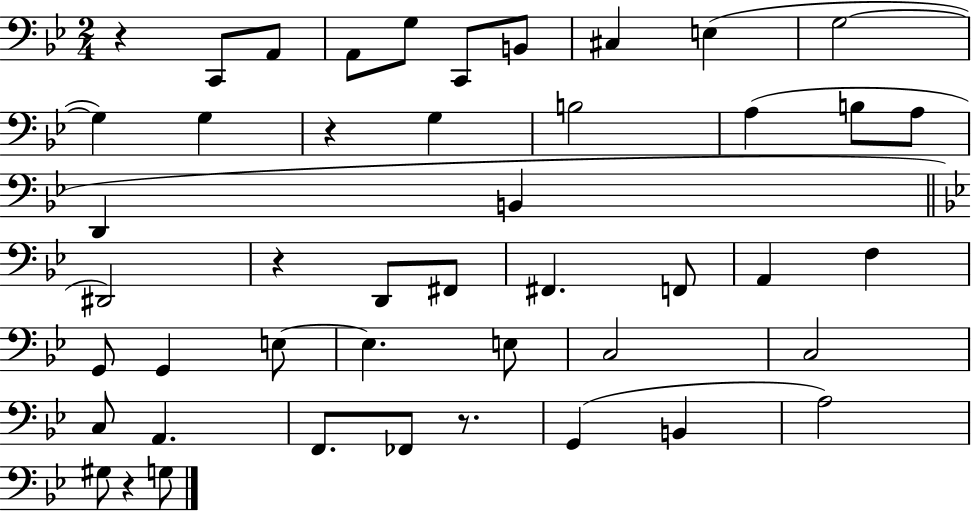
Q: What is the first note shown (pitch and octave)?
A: C2